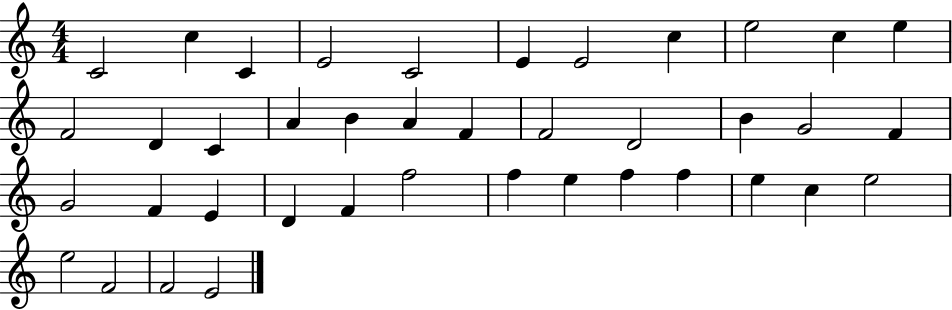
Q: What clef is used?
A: treble